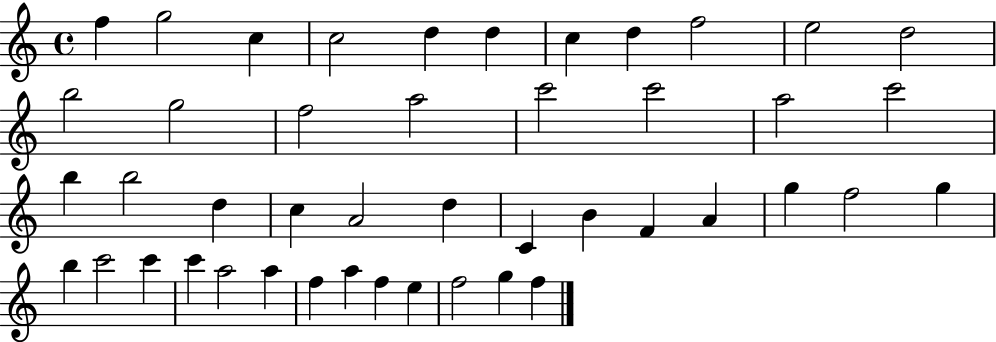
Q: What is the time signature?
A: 4/4